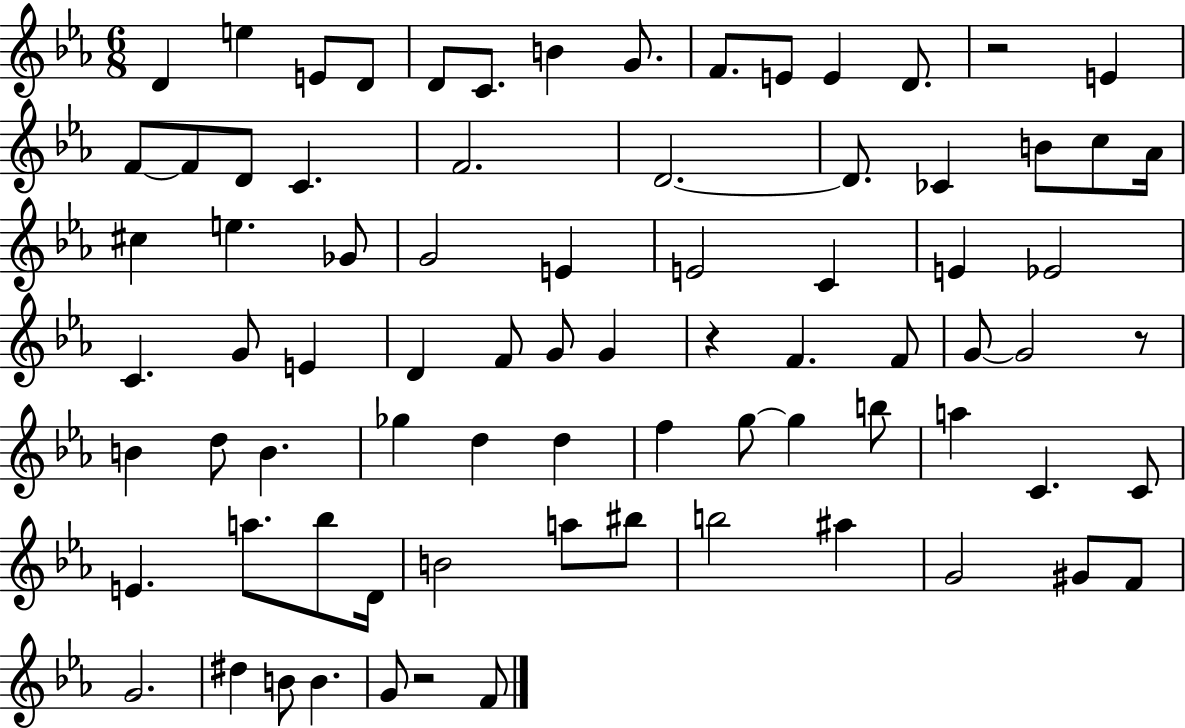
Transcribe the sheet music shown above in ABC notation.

X:1
T:
M:6/8
L:1/8
K:Eb
D2 =e2 =E D | D C3/2 =B2 G3/2 | F3/2 =E =E2 D3/2 | z4 =E2 |
F- F D C3 | F6 | D6- | D3/2 _C2 =B =c A/2 |
^c2 =e3 _G | G4 =E2 | =E4 C2 | =E2 _E4 |
C3 G =E2 | D2 F G G2 | z2 F3 F | G- G4 z |
=B2 d =B3 | _g2 d2 d2 | f2 g- g2 =b | =a2 C3 C |
=E3 =a3/2 b D/2 | =B4 =a ^b | =b4 ^a2 | G4 ^G F |
G6 | ^d2 =B =B3 | G z4 F |]